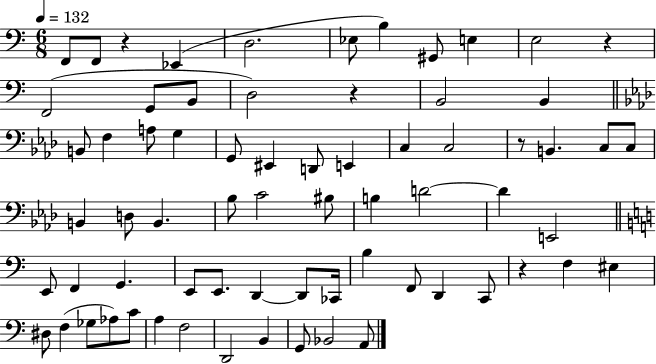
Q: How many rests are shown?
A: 5